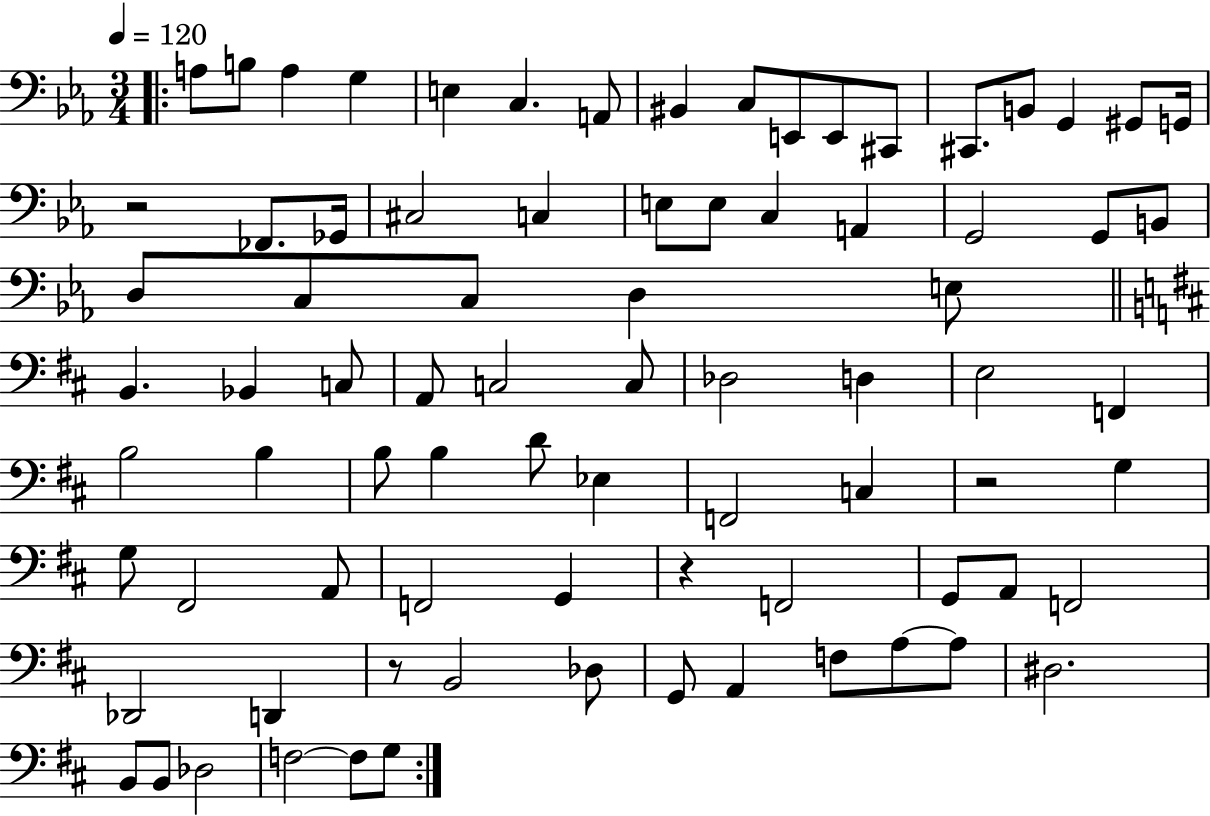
A3/e B3/e A3/q G3/q E3/q C3/q. A2/e B#2/q C3/e E2/e E2/e C#2/e C#2/e. B2/e G2/q G#2/e G2/s R/h Fb2/e. Gb2/s C#3/h C3/q E3/e E3/e C3/q A2/q G2/h G2/e B2/e D3/e C3/e C3/e D3/q E3/e B2/q. Bb2/q C3/e A2/e C3/h C3/e Db3/h D3/q E3/h F2/q B3/h B3/q B3/e B3/q D4/e Eb3/q F2/h C3/q R/h G3/q G3/e F#2/h A2/e F2/h G2/q R/q F2/h G2/e A2/e F2/h Db2/h D2/q R/e B2/h Db3/e G2/e A2/q F3/e A3/e A3/e D#3/h. B2/e B2/e Db3/h F3/h F3/e G3/e